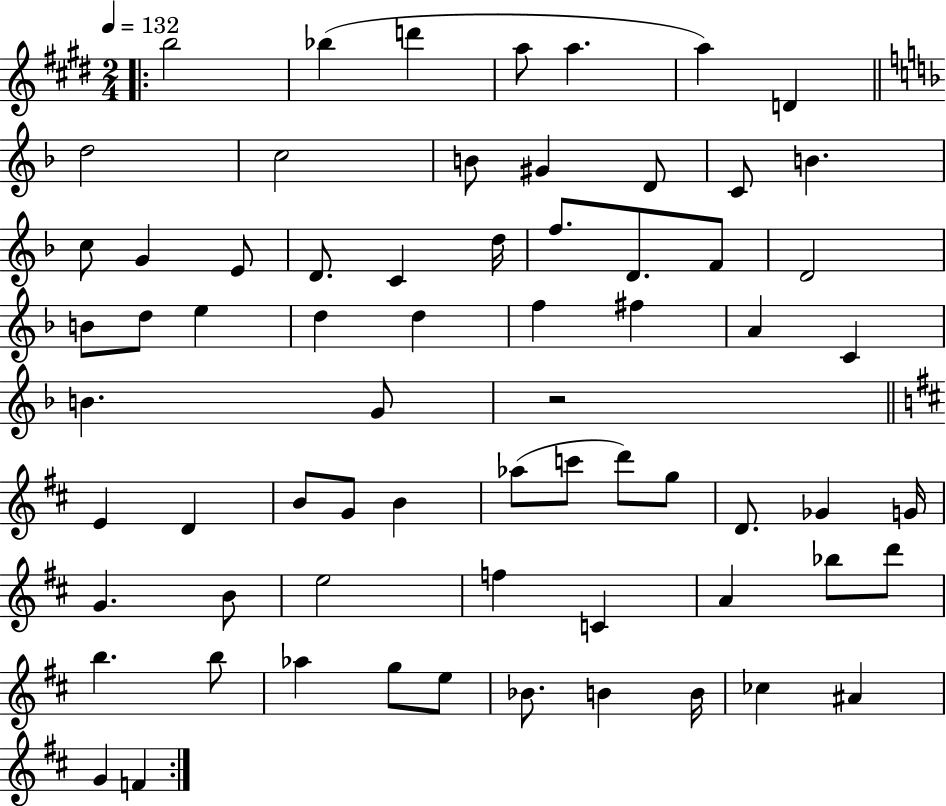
B5/h Bb5/q D6/q A5/e A5/q. A5/q D4/q D5/h C5/h B4/e G#4/q D4/e C4/e B4/q. C5/e G4/q E4/e D4/e. C4/q D5/s F5/e. D4/e. F4/e D4/h B4/e D5/e E5/q D5/q D5/q F5/q F#5/q A4/q C4/q B4/q. G4/e R/h E4/q D4/q B4/e G4/e B4/q Ab5/e C6/e D6/e G5/e D4/e. Gb4/q G4/s G4/q. B4/e E5/h F5/q C4/q A4/q Bb5/e D6/e B5/q. B5/e Ab5/q G5/e E5/e Bb4/e. B4/q B4/s Cb5/q A#4/q G4/q F4/q